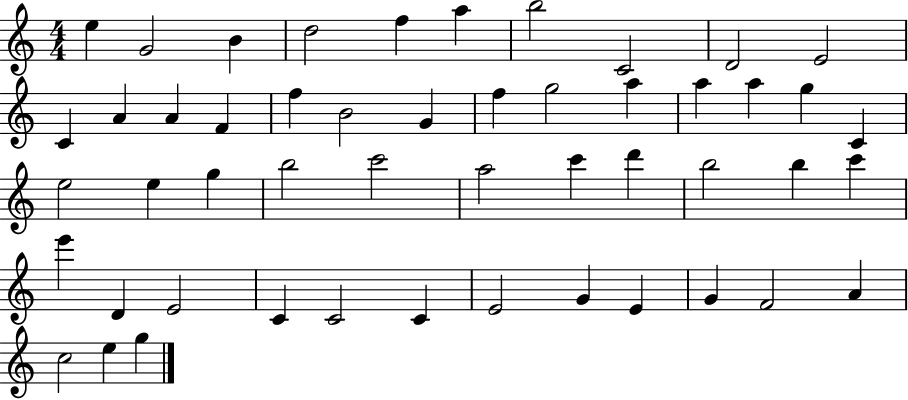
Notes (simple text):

E5/q G4/h B4/q D5/h F5/q A5/q B5/h C4/h D4/h E4/h C4/q A4/q A4/q F4/q F5/q B4/h G4/q F5/q G5/h A5/q A5/q A5/q G5/q C4/q E5/h E5/q G5/q B5/h C6/h A5/h C6/q D6/q B5/h B5/q C6/q E6/q D4/q E4/h C4/q C4/h C4/q E4/h G4/q E4/q G4/q F4/h A4/q C5/h E5/q G5/q